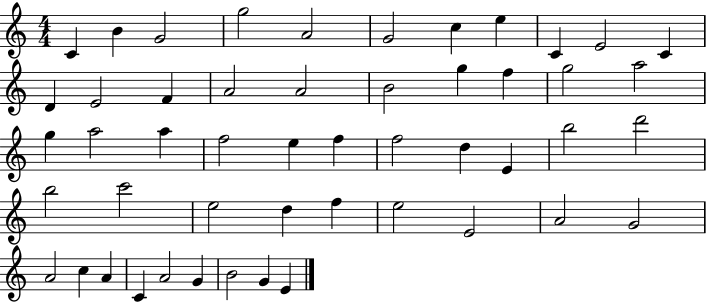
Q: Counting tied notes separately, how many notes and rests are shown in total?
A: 50